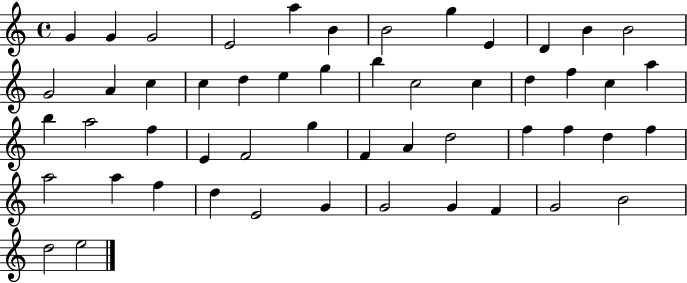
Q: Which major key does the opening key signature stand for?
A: C major